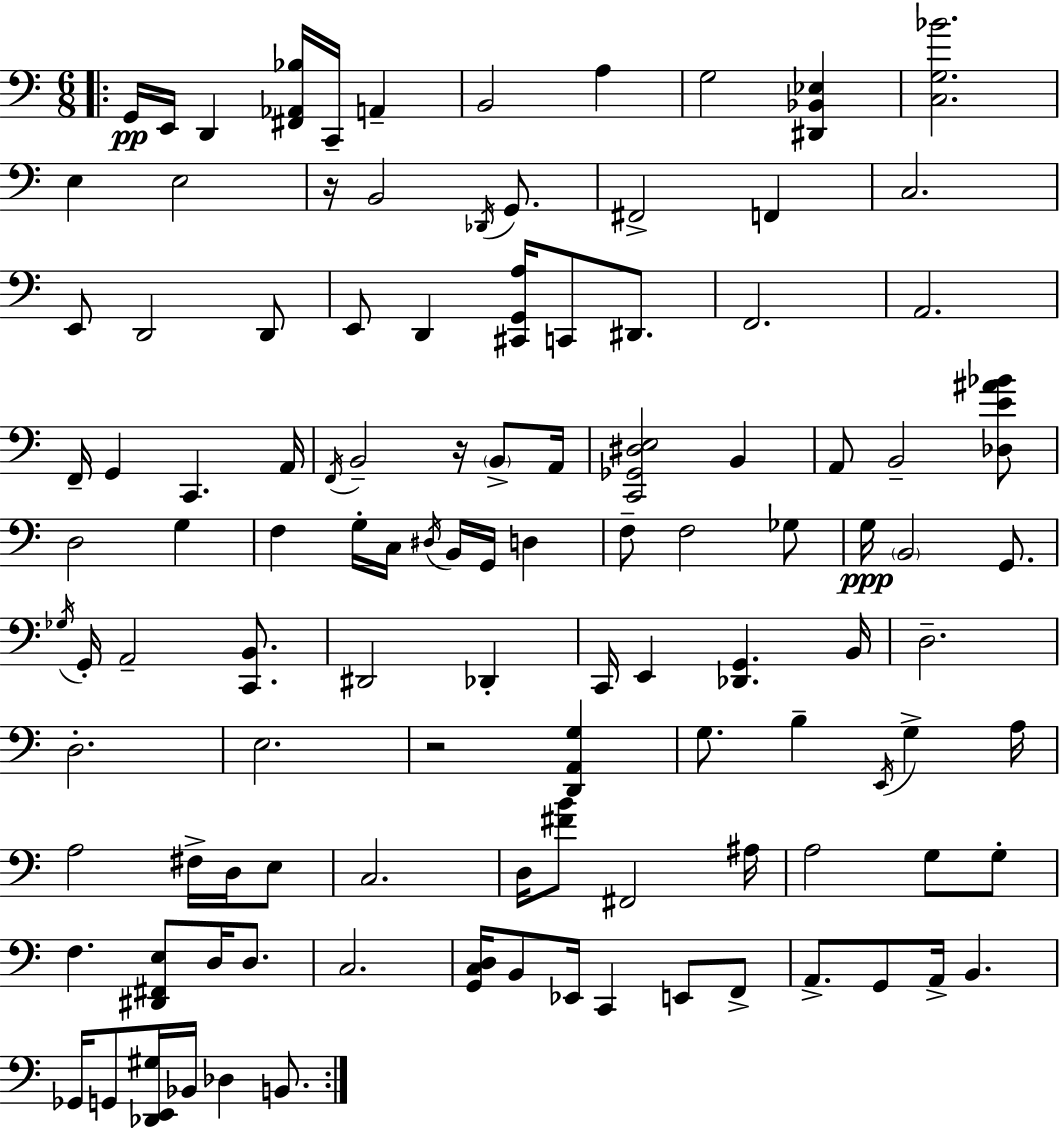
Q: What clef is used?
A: bass